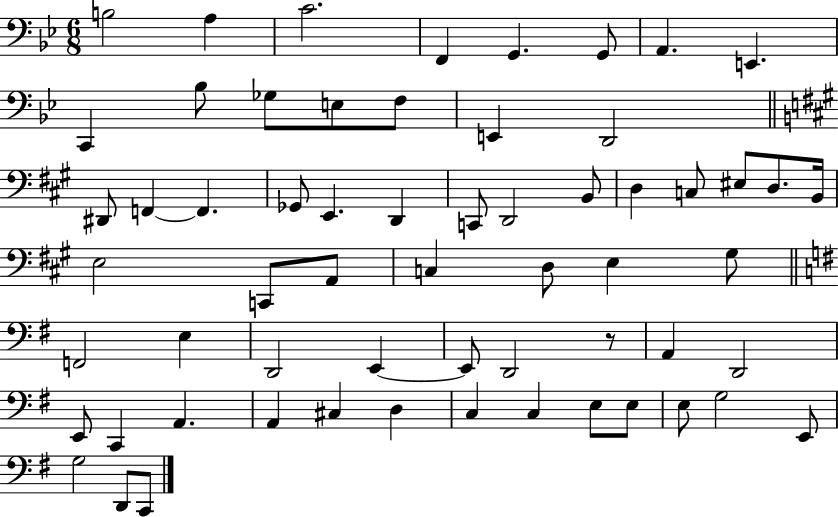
X:1
T:
M:6/8
L:1/8
K:Bb clef=bass
=B,4 A,2 | C6 | F,,2 G,,3 G,, | A,,3 =E,,3 |
C,,2 B, _G, =E, F, | =E,,2 D,,4 ||
K:A clef=bass
^D,, =F,,2- =F,,3 | _G,, E,,3 D,,2 | =C,, D,,4 B,, | D,2 =C, ^E, D,3/2 B,,/2 |
E,4 =C,, A,, | =C,2 D, E,2 G, ||
K:Em clef=bass
=F,,4 E,2 | D,,4 E,,2- | E,, D,,4 z | A,,2 D,,4 |
E,, C,,2 A,,3 | A,,2 ^C,2 D,2 | C,2 C,2 E, E, | E, G,4 E,, |
G,4 D,, C,, |]